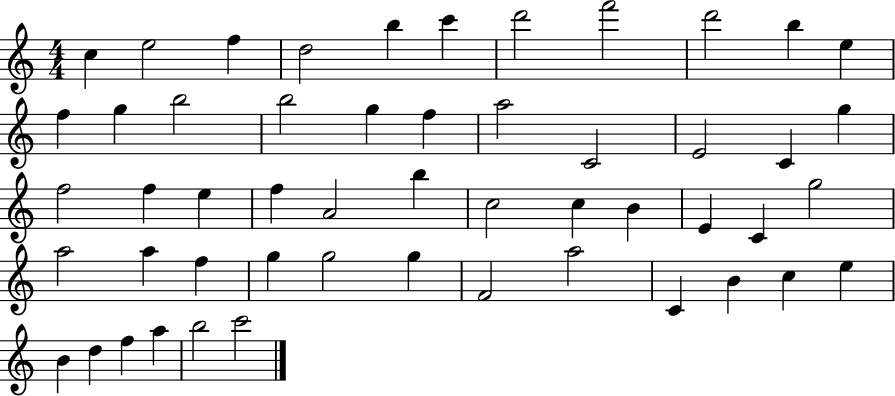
C5/q E5/h F5/q D5/h B5/q C6/q D6/h F6/h D6/h B5/q E5/q F5/q G5/q B5/h B5/h G5/q F5/q A5/h C4/h E4/h C4/q G5/q F5/h F5/q E5/q F5/q A4/h B5/q C5/h C5/q B4/q E4/q C4/q G5/h A5/h A5/q F5/q G5/q G5/h G5/q F4/h A5/h C4/q B4/q C5/q E5/q B4/q D5/q F5/q A5/q B5/h C6/h